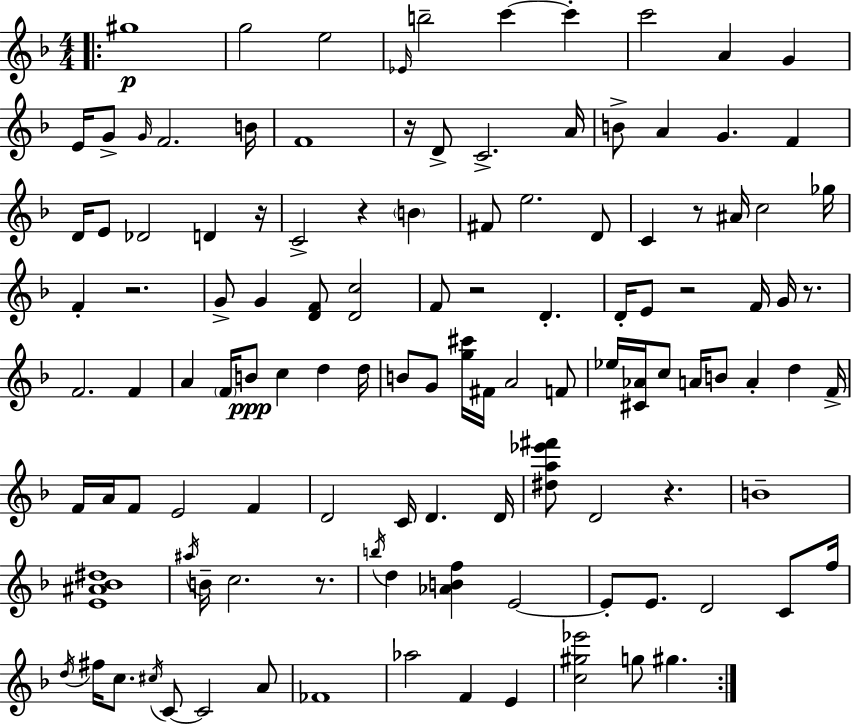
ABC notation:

X:1
T:
M:4/4
L:1/8
K:F
|: !p!^g8 | g4 e4 | {_E/2} !tenuto!=b4 c'2- .c'2 | c'4 A2 G2 |
E/2 !accent!G {G/2} F6 =B/2 | F8 | z/2 !accent!D !accent!C6 A/2 | !accent!=B A2 G3 F2 |
D/2 E _D4 =D2 z/2 | !accent!C4 z2 =B2 | ^F e6 D | C2 z ^A/2 c4 _g/2 |
.F2 z6 | !accent!G G2 [DF] [Dc]4 | F z4 .D3 | .D/2 E z4 F/2 G/2 z3/2 |
F6 F2 | A2 F/2 !ppp!=B c2 d2 d/2 | =B G [g^c']/2 ^F/2 A4 =F | _e/2 [^C_A]/2 =c =A/2 =B .=A2 d2 !accent!F/2 |
F/2 A/2 F E4 F2 | D4 C/2 D3 D/2 | [^da_e'^f'] =D4 z3 | !tenuto!=B8 |
[E^AB^d]8 | {/^a/2} !tenuto!=B/2 c6 z3/2 | {/=b/2} d2 [_A=Bf]2 E4- | .E E3/2 D4 C f/2 |
{/d/2} ^f/2 c3/2 {/^c/2} =C- =C4 A | _F8 | _a4 F2 E2 | [c^g_e']4 =g ^g3 :|